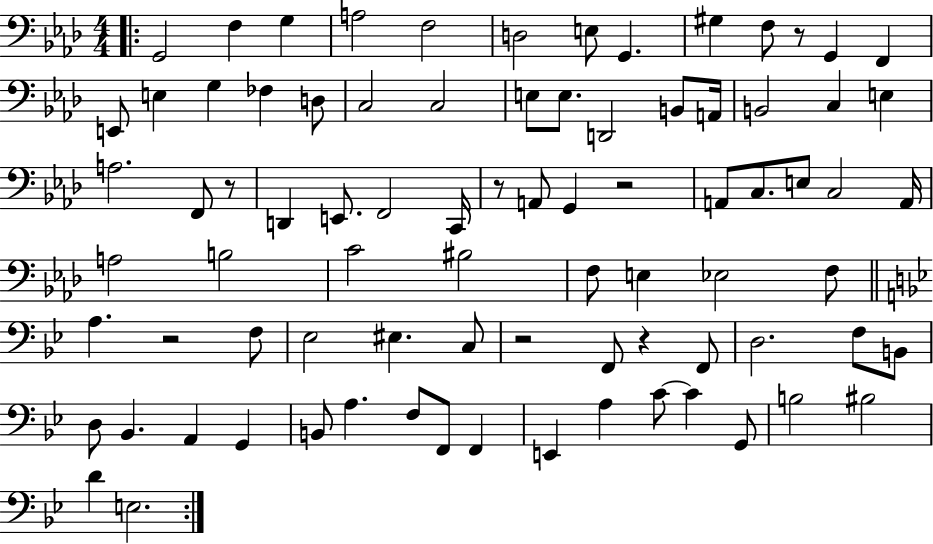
G2/h F3/q G3/q A3/h F3/h D3/h E3/e G2/q. G#3/q F3/e R/e G2/q F2/q E2/e E3/q G3/q Fb3/q D3/e C3/h C3/h E3/e E3/e. D2/h B2/e A2/s B2/h C3/q E3/q A3/h. F2/e R/e D2/q E2/e. F2/h C2/s R/e A2/e G2/q R/h A2/e C3/e. E3/e C3/h A2/s A3/h B3/h C4/h B#3/h F3/e E3/q Eb3/h F3/e A3/q. R/h F3/e Eb3/h E#3/q. C3/e R/h F2/e R/q F2/e D3/h. F3/e B2/e D3/e Bb2/q. A2/q G2/q B2/e A3/q. F3/e F2/e F2/q E2/q A3/q C4/e C4/q G2/e B3/h B#3/h D4/q E3/h.